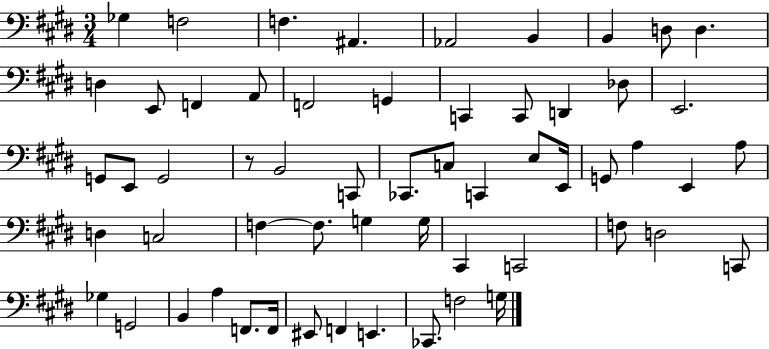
X:1
T:
M:3/4
L:1/8
K:E clef=bass
_G,2 =F,4 | =F,3 ^A,,3 | _A,,4 B,,2 | B,,2 =D, =D,3 |
=D,2 E,, =F,,2 A,, | =F,,4 =G,,2 | =C,,2 =C,, =D,,2 _D, | E,,6 |
=G,, E,, =G,,4 | z B,,4 =C,, | _C,,3/2 =C, =C,,2 E, E,,/2 | =G,, A,2 E,,2 A, |
=D,2 =C,4 | =F,2- =F,3/2 =G,2 =G,/2 | C,,2 =C,,4 | =F, =D,4 =C,, |
_G,2 =G,,4 | B,,2 A,2 =F,,3/2 =F,,/2 | ^E,, =F,,2 =E,,3 | _C,,3/2 =F,4 =G,/2 |]